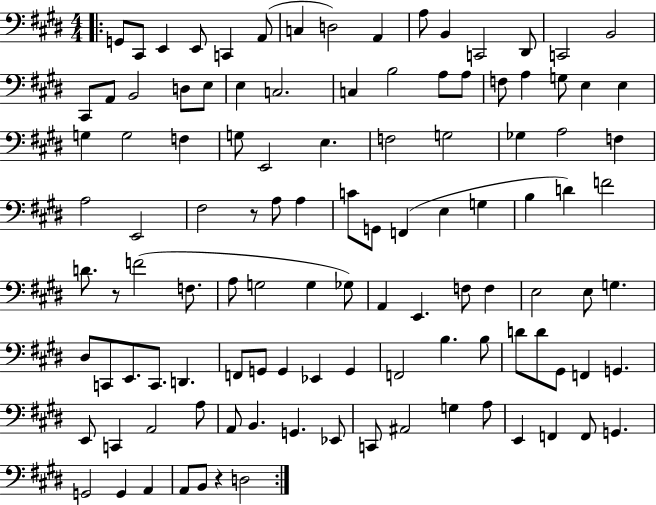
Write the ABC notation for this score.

X:1
T:
M:4/4
L:1/8
K:E clef=bass
|: =G,, C,, E,,2 E,, =C,,2 (A,, | =C,2 =D,4) A,,2 | A, B,,2 =C,,4 D,, | =C,,4 B,,4 |
C,, A,, B,,4 =D, E, | E,2 =C,6 | =C,2 B,4 A, A, | =F, A,2 =G, E,2 E,2 |
=G,2 =G,4 =F,2 | =G, E,,4 E,3 | =F,4 =G,4 | _G,2 A,4 =F,2 |
A,4 E,,4 | F,4 z A, A,2 | =C =G,, (=F,,2 E,2 =G,2 | B,2 =D2) =F4 |
=D3/2 z (=F4 =F,3/2 | A, =G,4 =G,2 _G,) | A,,2 E,,3 =F, =F,2 | E,4 E, =G,3 |
D, =C,, E,,3/2 =C,,3/2 =D,,3 | =F,, =G,, =G,,2 _E,,2 =G,,2 | =F,,4 B,3 B, | =D =D G,, =F,,2 =G,,3 |
E,, =C,,2 A,,4 A, | A,, B,,3 =G,,3 _E,, | =C,, ^A,,4 =G,2 =A, | E,,2 =F,,2 =F,, =G,,3 |
=G,,4 =G,,2 A,,2 | A,, B,, z2 =D,4 :|